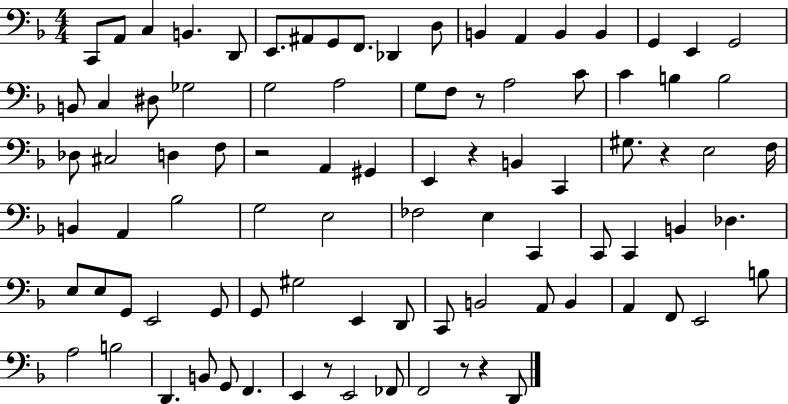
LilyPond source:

{
  \clef bass
  \numericTimeSignature
  \time 4/4
  \key f \major
  c,8 a,8 c4 b,4. d,8 | e,8. ais,8 g,8 f,8. des,4 d8 | b,4 a,4 b,4 b,4 | g,4 e,4 g,2 | \break b,8 c4 dis8 ges2 | g2 a2 | g8 f8 r8 a2 c'8 | c'4 b4 b2 | \break des8 cis2 d4 f8 | r2 a,4 gis,4 | e,4 r4 b,4 c,4 | gis8. r4 e2 f16 | \break b,4 a,4 bes2 | g2 e2 | fes2 e4 c,4 | c,8 c,4 b,4 des4. | \break e8 e8 g,8 e,2 g,8 | g,8 gis2 e,4 d,8 | c,8 b,2 a,8 b,4 | a,4 f,8 e,2 b8 | \break a2 b2 | d,4. b,8 g,8 f,4. | e,4 r8 e,2 fes,8 | f,2 r8 r4 d,8 | \break \bar "|."
}